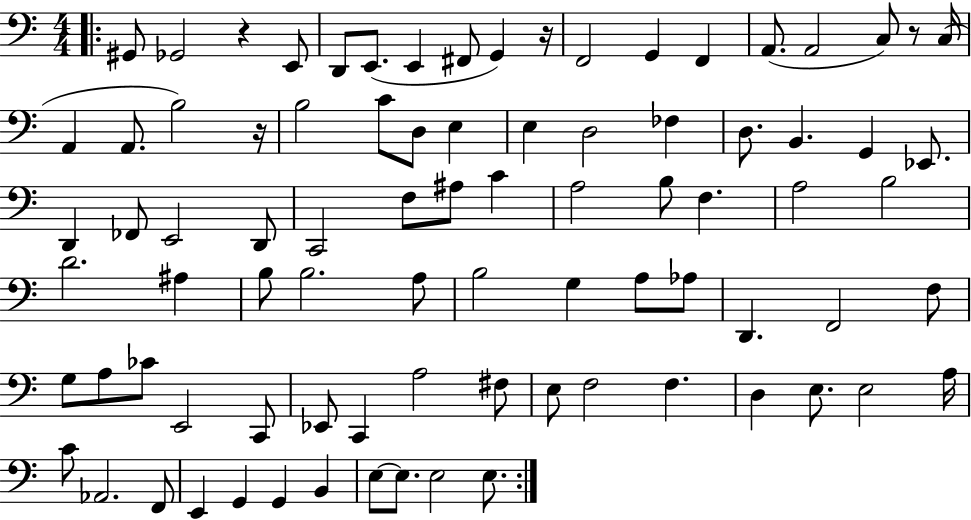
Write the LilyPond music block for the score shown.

{
  \clef bass
  \numericTimeSignature
  \time 4/4
  \key c \major
  \repeat volta 2 { \bar ".|:" gis,8 ges,2 r4 e,8 | d,8 e,8.( e,4 fis,8 g,4) r16 | f,2 g,4 f,4 | a,8.( a,2 c8) r8 c16( | \break a,4 a,8. b2) r16 | b2 c'8 d8 e4 | e4 d2 fes4 | d8. b,4. g,4 ees,8. | \break d,4 fes,8 e,2 d,8 | c,2 f8 ais8 c'4 | a2 b8 f4. | a2 b2 | \break d'2. ais4 | b8 b2. a8 | b2 g4 a8 aes8 | d,4. f,2 f8 | \break g8 a8 ces'8 e,2 c,8 | ees,8 c,4 a2 fis8 | e8 f2 f4. | d4 e8. e2 a16 | \break c'8 aes,2. f,8 | e,4 g,4 g,4 b,4 | e8~ e8. e2 e8. | }
}